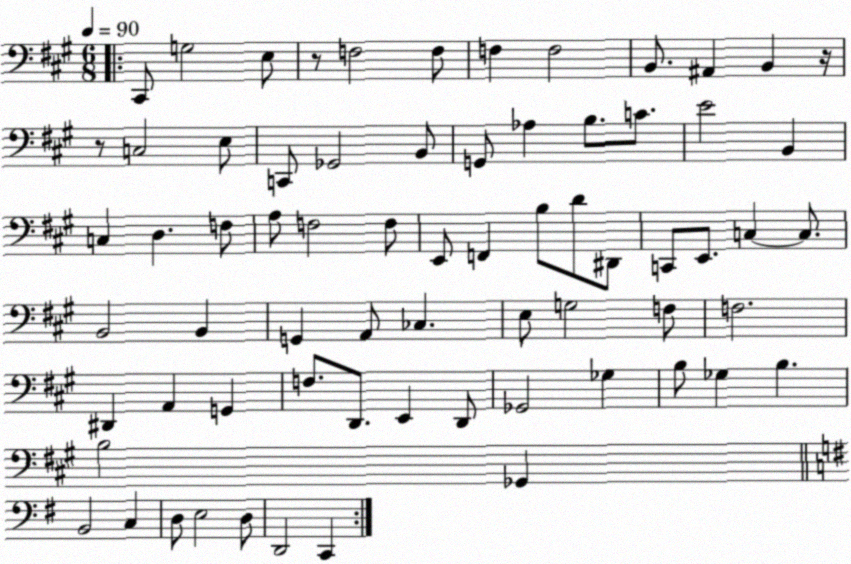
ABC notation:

X:1
T:
M:6/8
L:1/8
Q:1/4=90
K:A clef=bass
|: C,, =G,4 E, | z =F,4 =F, | =F,2 =F,4 | B,,3/2 ^A,,2 B,,2 z/2 |
z =C,4 E, | =C,, _G,,4 B,, | =G,, _A,2 B,3/2 =C3/2 | E4 B,,2 |
=C,2 D,3 =F, | A, =F,4 =F, | E,, =F,,2 B, D ^D,, | =C,, E,,3/2 =C,2- =C,3/2 |
B,,4 B,,2 | =G,,2 A,, _C,3 | E, =G,4 =F, | =F,6 |
^D,,2 A,,2 =G,,2 | =F,3/2 D,,3/2 E,,2 D,, | _G,,4 _G,2 | B, _G,2 B,3 |
B,4 _G,,2 ||
K:G clef=bass
B,,4 C,2 | D, E,4 D, | D,,4 C,,2 :|